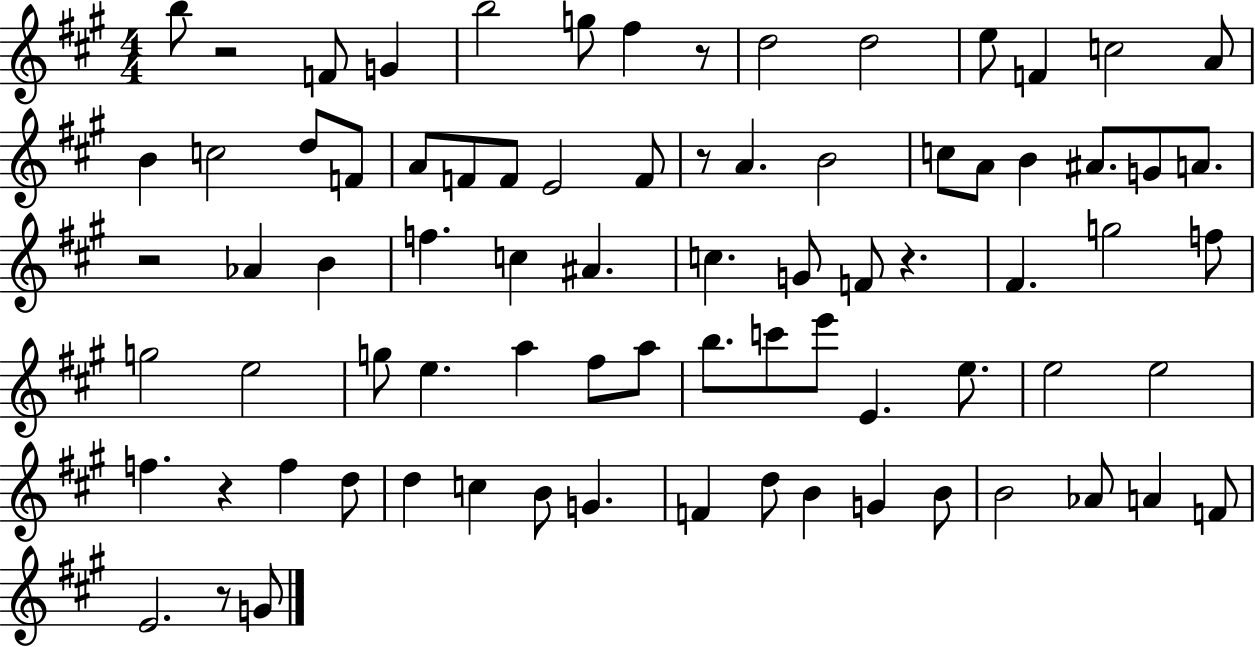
{
  \clef treble
  \numericTimeSignature
  \time 4/4
  \key a \major
  b''8 r2 f'8 g'4 | b''2 g''8 fis''4 r8 | d''2 d''2 | e''8 f'4 c''2 a'8 | \break b'4 c''2 d''8 f'8 | a'8 f'8 f'8 e'2 f'8 | r8 a'4. b'2 | c''8 a'8 b'4 ais'8. g'8 a'8. | \break r2 aes'4 b'4 | f''4. c''4 ais'4. | c''4. g'8 f'8 r4. | fis'4. g''2 f''8 | \break g''2 e''2 | g''8 e''4. a''4 fis''8 a''8 | b''8. c'''8 e'''8 e'4. e''8. | e''2 e''2 | \break f''4. r4 f''4 d''8 | d''4 c''4 b'8 g'4. | f'4 d''8 b'4 g'4 b'8 | b'2 aes'8 a'4 f'8 | \break e'2. r8 g'8 | \bar "|."
}